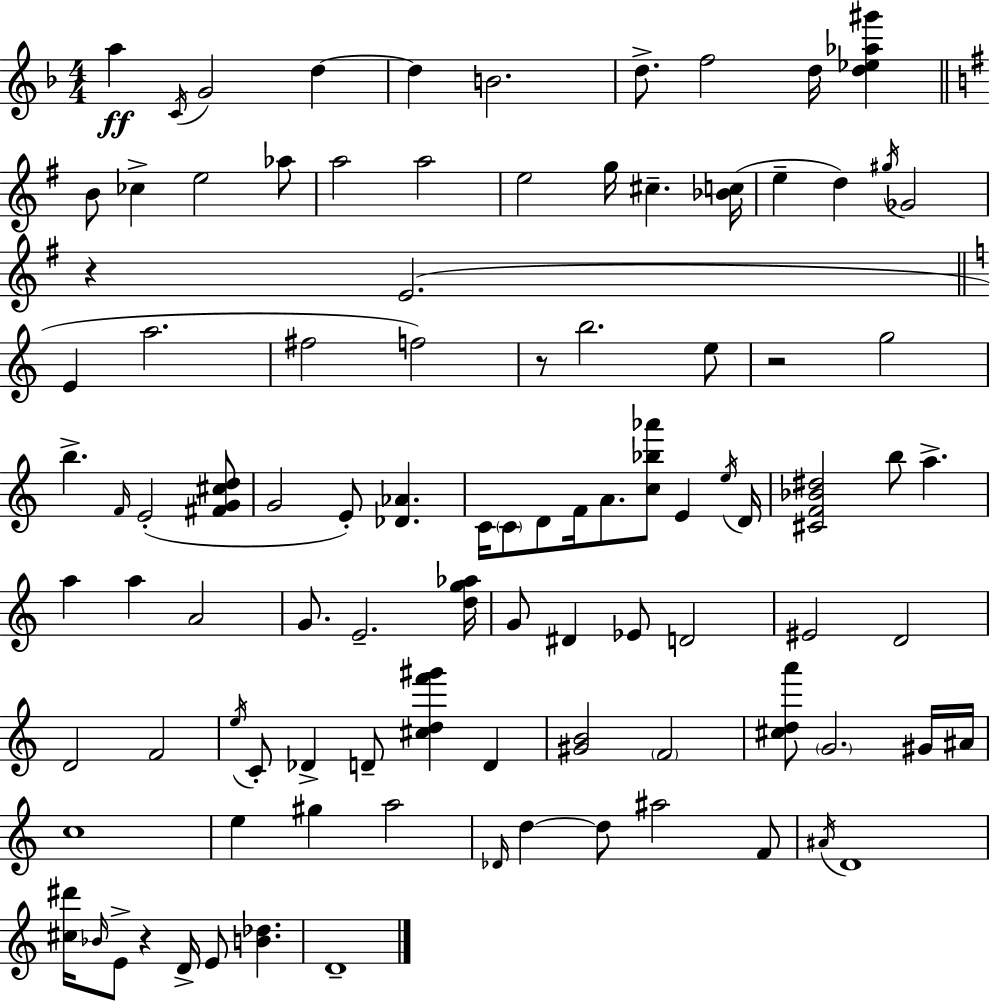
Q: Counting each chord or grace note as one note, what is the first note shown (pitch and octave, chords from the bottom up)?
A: A5